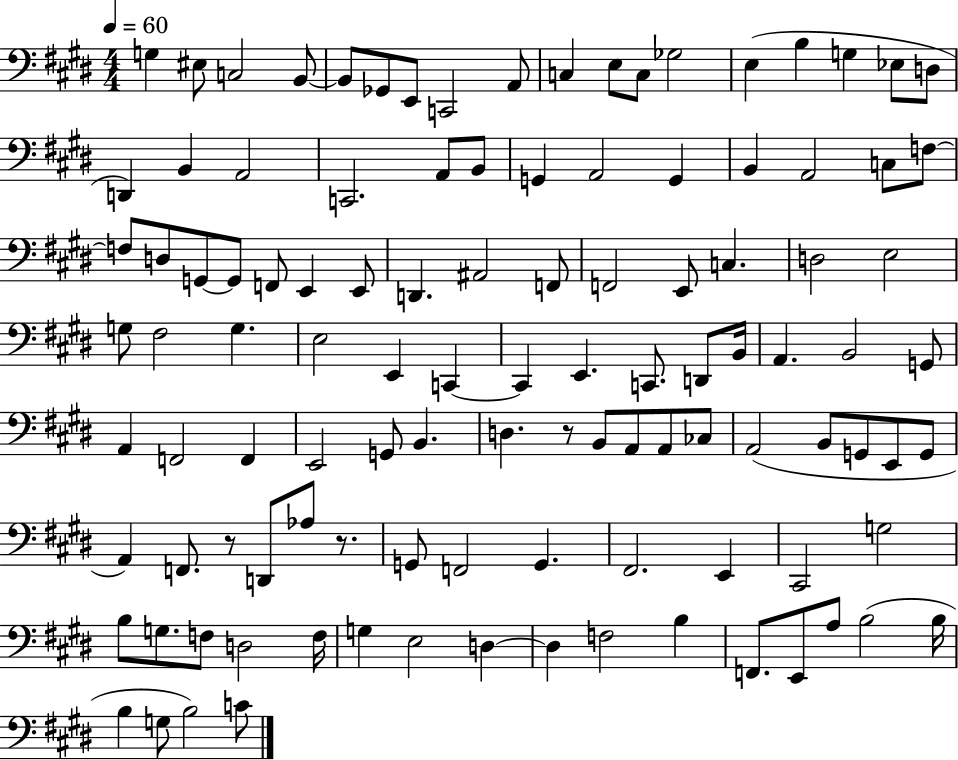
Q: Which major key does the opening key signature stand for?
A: E major